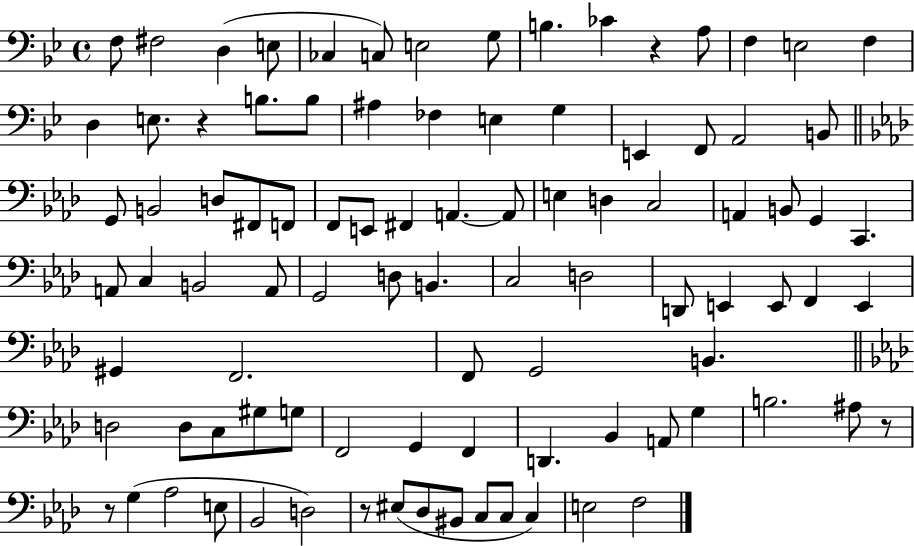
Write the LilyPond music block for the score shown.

{
  \clef bass
  \time 4/4
  \defaultTimeSignature
  \key bes \major
  f8 fis2 d4( e8 | ces4 c8) e2 g8 | b4. ces'4 r4 a8 | f4 e2 f4 | \break d4 e8. r4 b8. b8 | ais4 fes4 e4 g4 | e,4 f,8 a,2 b,8 | \bar "||" \break \key aes \major g,8 b,2 d8 fis,8 f,8 | f,8 e,8 fis,4 a,4.~ a,8 | e4 d4 c2 | a,4 b,8 g,4 c,4. | \break a,8 c4 b,2 a,8 | g,2 d8 b,4. | c2 d2 | d,8 e,4 e,8 f,4 e,4 | \break gis,4 f,2. | f,8 g,2 b,4. | \bar "||" \break \key aes \major d2 d8 c8 gis8 g8 | f,2 g,4 f,4 | d,4. bes,4 a,8 g4 | b2. ais8 r8 | \break r8 g4( aes2 e8 | bes,2 d2) | r8 eis8( des8 bis,8 c8 c8 c4) | e2 f2 | \break \bar "|."
}